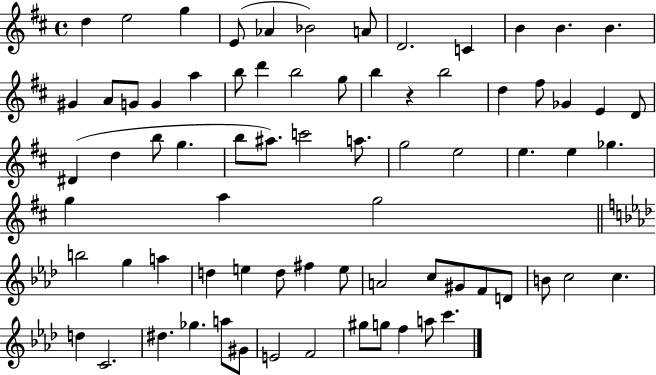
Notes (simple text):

D5/q E5/h G5/q E4/e Ab4/q Bb4/h A4/e D4/h. C4/q B4/q B4/q. B4/q. G#4/q A4/e G4/e G4/q A5/q B5/e D6/q B5/h G5/e B5/q R/q B5/h D5/q F#5/e Gb4/q E4/q D4/e D#4/q D5/q B5/e G5/q. B5/e A#5/e. C6/h A5/e. G5/h E5/h E5/q. E5/q Gb5/q. G5/q A5/q G5/h B5/h G5/q A5/q D5/q E5/q D5/e F#5/q E5/e A4/h C5/e G#4/e F4/e D4/e B4/e C5/h C5/q. D5/q C4/h. D#5/q. Gb5/q. A5/e G#4/e E4/h F4/h G#5/e G5/e F5/q A5/e C6/q.